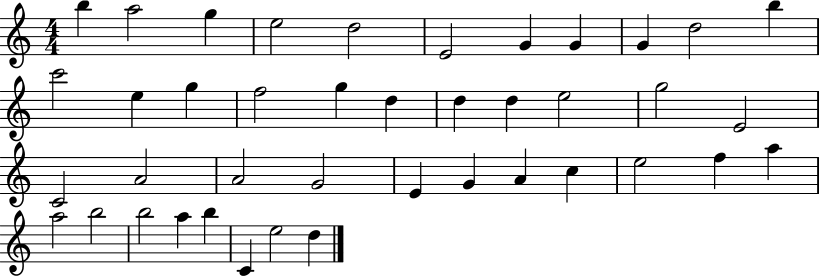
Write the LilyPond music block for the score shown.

{
  \clef treble
  \numericTimeSignature
  \time 4/4
  \key c \major
  b''4 a''2 g''4 | e''2 d''2 | e'2 g'4 g'4 | g'4 d''2 b''4 | \break c'''2 e''4 g''4 | f''2 g''4 d''4 | d''4 d''4 e''2 | g''2 e'2 | \break c'2 a'2 | a'2 g'2 | e'4 g'4 a'4 c''4 | e''2 f''4 a''4 | \break a''2 b''2 | b''2 a''4 b''4 | c'4 e''2 d''4 | \bar "|."
}